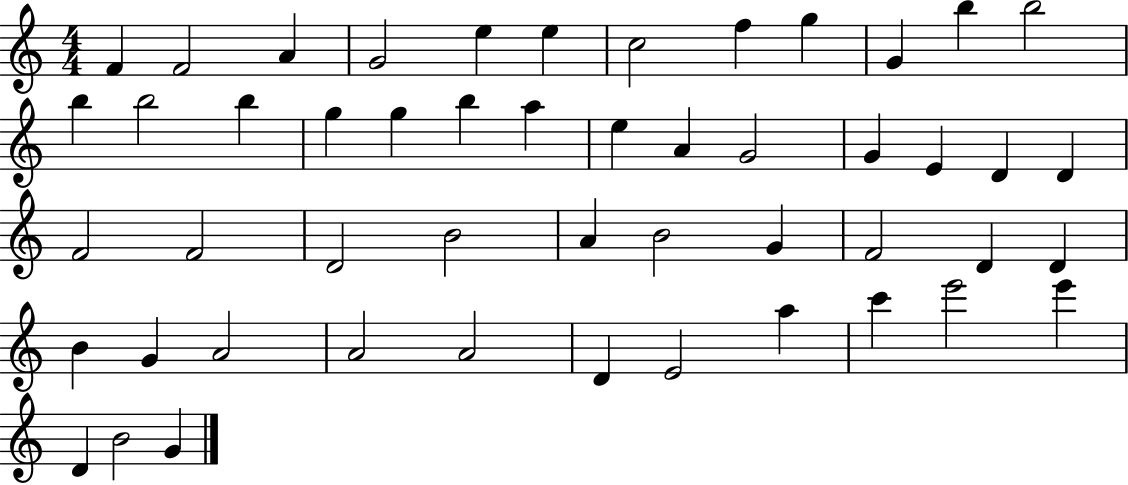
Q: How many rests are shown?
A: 0